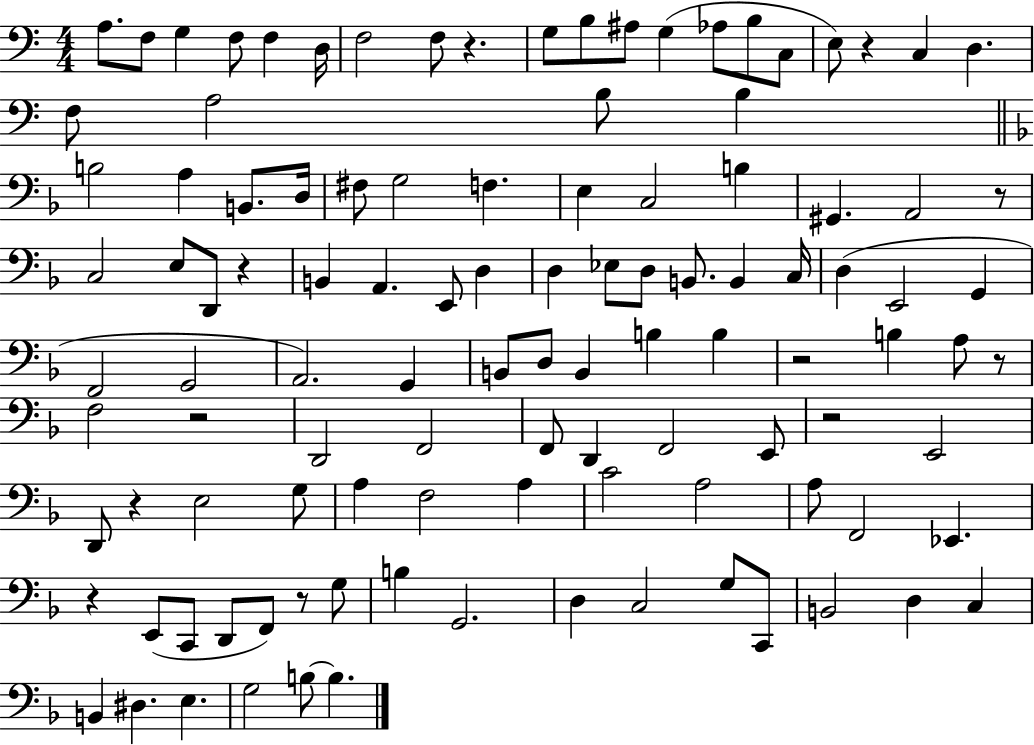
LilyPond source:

{
  \clef bass
  \numericTimeSignature
  \time 4/4
  \key c \major
  a8. f8 g4 f8 f4 d16 | f2 f8 r4. | g8 b8 ais8 g4( aes8 b8 c8 | e8) r4 c4 d4. | \break f8 a2 b8 b4 | \bar "||" \break \key f \major b2 a4 b,8. d16 | fis8 g2 f4. | e4 c2 b4 | gis,4. a,2 r8 | \break c2 e8 d,8 r4 | b,4 a,4. e,8 d4 | d4 ees8 d8 b,8. b,4 c16 | d4( e,2 g,4 | \break f,2 g,2 | a,2.) g,4 | b,8 d8 b,4 b4 b4 | r2 b4 a8 r8 | \break f2 r2 | d,2 f,2 | f,8 d,4 f,2 e,8 | r2 e,2 | \break d,8 r4 e2 g8 | a4 f2 a4 | c'2 a2 | a8 f,2 ees,4. | \break r4 e,8( c,8 d,8 f,8) r8 g8 | b4 g,2. | d4 c2 g8 c,8 | b,2 d4 c4 | \break b,4 dis4. e4. | g2 b8~ b4. | \bar "|."
}